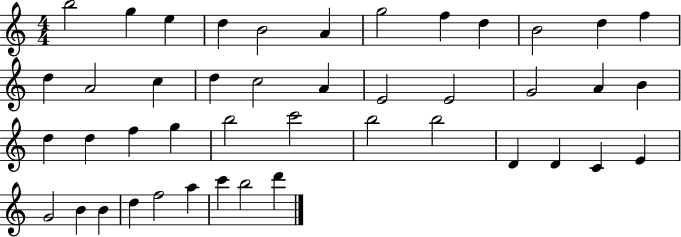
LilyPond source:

{
  \clef treble
  \numericTimeSignature
  \time 4/4
  \key c \major
  b''2 g''4 e''4 | d''4 b'2 a'4 | g''2 f''4 d''4 | b'2 d''4 f''4 | \break d''4 a'2 c''4 | d''4 c''2 a'4 | e'2 e'2 | g'2 a'4 b'4 | \break d''4 d''4 f''4 g''4 | b''2 c'''2 | b''2 b''2 | d'4 d'4 c'4 e'4 | \break g'2 b'4 b'4 | d''4 f''2 a''4 | c'''4 b''2 d'''4 | \bar "|."
}